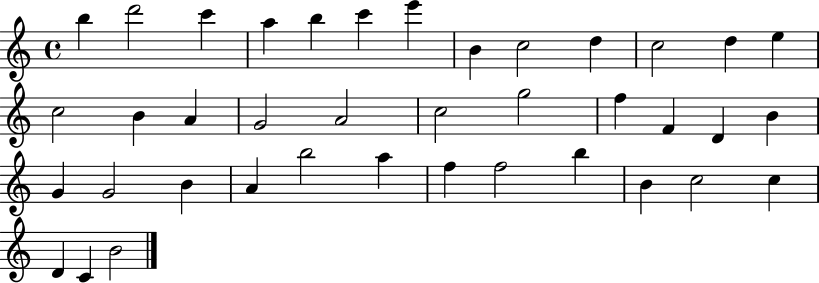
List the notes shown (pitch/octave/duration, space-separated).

B5/q D6/h C6/q A5/q B5/q C6/q E6/q B4/q C5/h D5/q C5/h D5/q E5/q C5/h B4/q A4/q G4/h A4/h C5/h G5/h F5/q F4/q D4/q B4/q G4/q G4/h B4/q A4/q B5/h A5/q F5/q F5/h B5/q B4/q C5/h C5/q D4/q C4/q B4/h